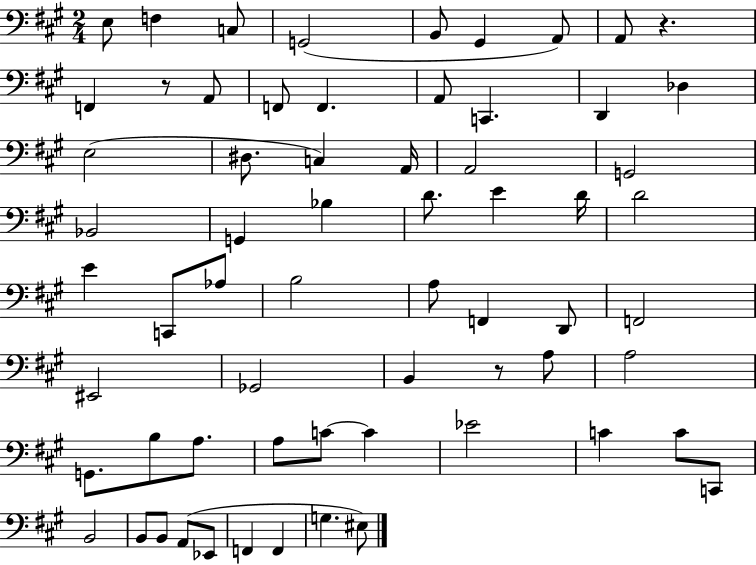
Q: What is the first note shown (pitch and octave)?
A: E3